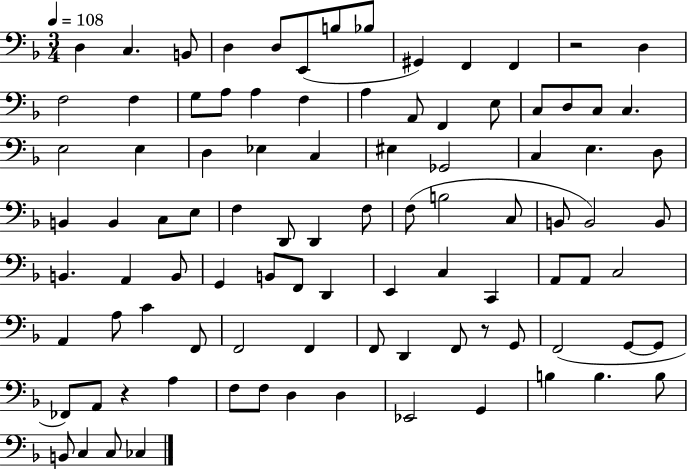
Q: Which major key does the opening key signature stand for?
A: F major